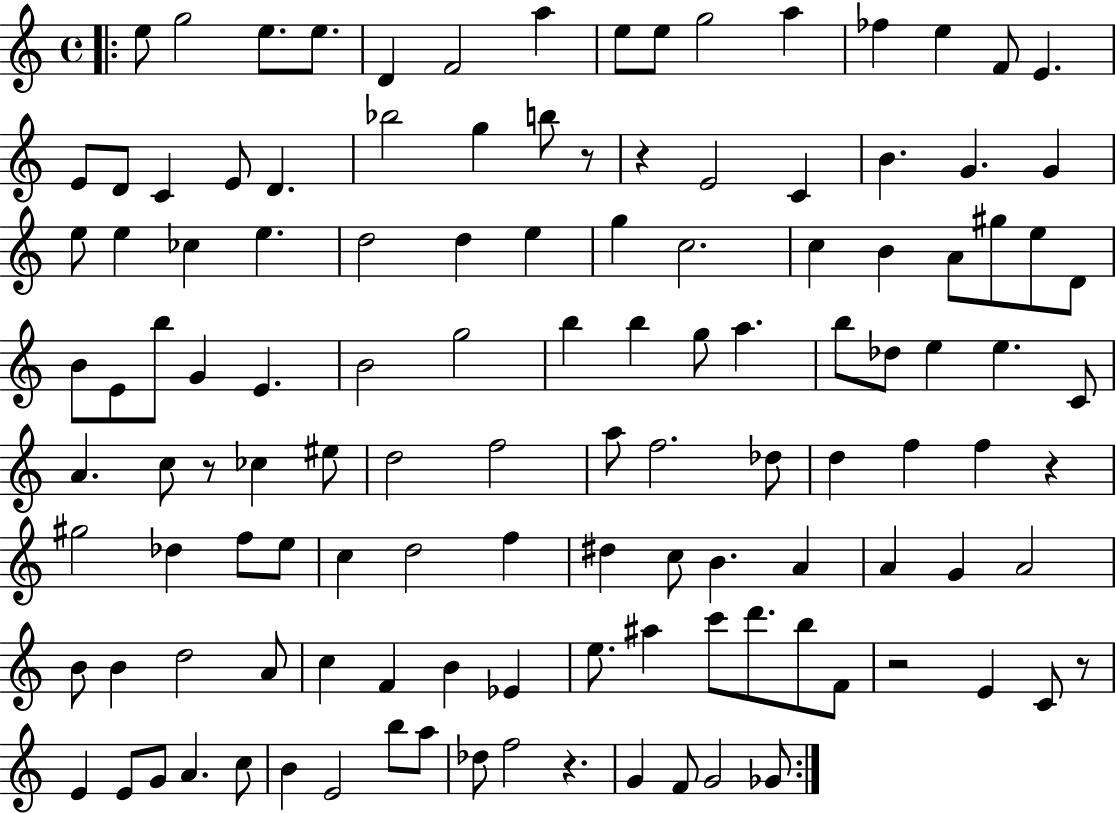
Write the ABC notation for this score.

X:1
T:
M:C
L:1/8
K:C
|: e g4 e3/2 e3/2 | D2 F4 a2 | e e g4 a2 | _f2 e2 =F E3 |
E D C2 E D3 | _b4 g2 =b z | z2 E4 C2 | B3 G3 G2 |
e e2 _c2 e3 | d4 d2 e2 | g2 c6 | c2 B2 A ^g e D |
B E b G2 E3 | B4 g4 | b2 b2 g a3 | b _d e2 e3 C |
A3 c z _c2 ^e | d4 f4 | a f6 _d | d2 f2 f2 z2 |
^g4 _d2 f e | c2 d4 f2 | ^d2 c B3 A2 | A2 G2 A4 |
B B2 d4 A | c2 F2 B2 _E2 | e3/2 ^a2 c' d'3/2 b F | z4 E2 C z |
E2 E G A3 c | B2 E4 b a | _d f4 z3 | G2 F G4 _G :|